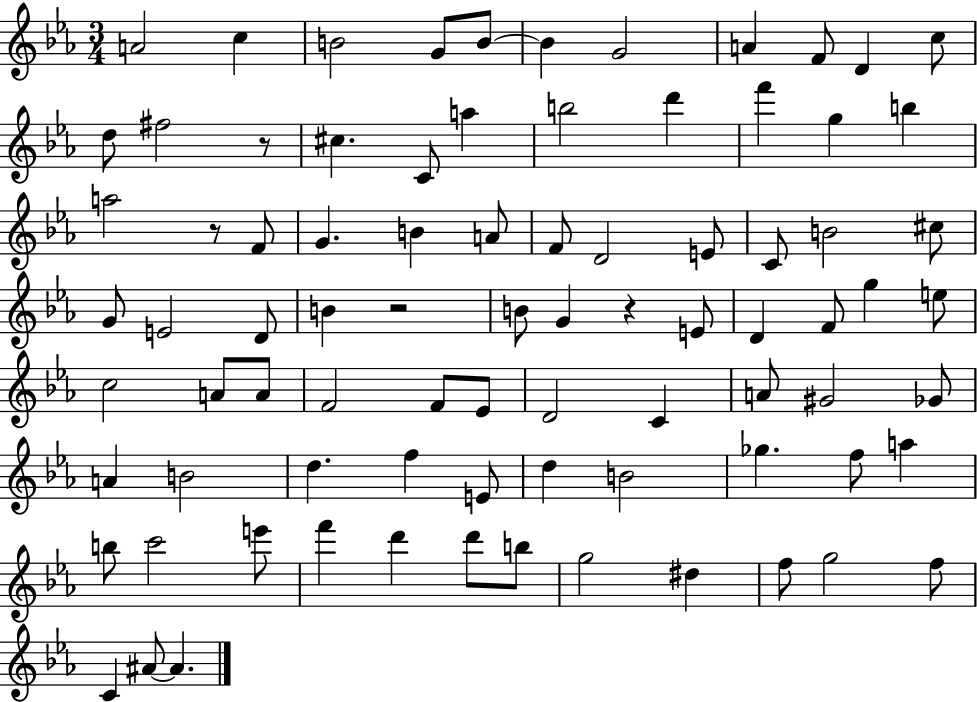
X:1
T:
M:3/4
L:1/8
K:Eb
=A4 c2 | =B4 G =B- | =B2 G4 | =A2 F D2 c |
d ^f4 z | ^c3 =C =a2 | =b4 d'2 | f'2 g2 =b2 |
=a4 z F | G3 =B2 =A | F D4 =E | C =B4 ^c |
G =E4 D | =B2 z4 | =B G2 z2 =E | D2 F g2 =e |
c4 =A =A | F4 F E | D4 C2 | =A ^G4 _G |
=A2 =B4 | d3 f2 =E | d2 =B4 | _g3 f =a2 |
=b c'4 =e' | f'2 d'2 d' =b | g4 ^d2 | f g4 f |
C2 ^A- ^A3 |]